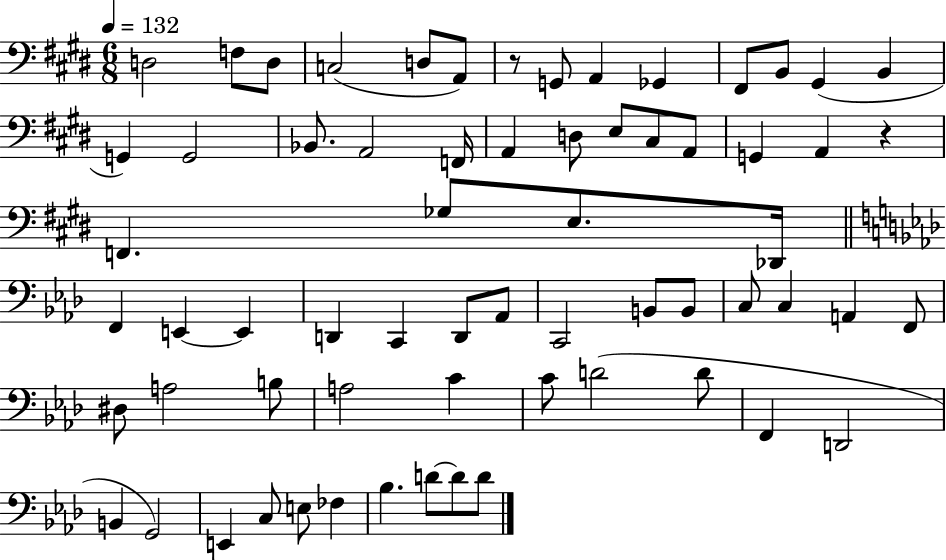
D3/h F3/e D3/e C3/h D3/e A2/e R/e G2/e A2/q Gb2/q F#2/e B2/e G#2/q B2/q G2/q G2/h Bb2/e. A2/h F2/s A2/q D3/e E3/e C#3/e A2/e G2/q A2/q R/q F2/q. Gb3/e E3/e. Db2/s F2/q E2/q E2/q D2/q C2/q D2/e Ab2/e C2/h B2/e B2/e C3/e C3/q A2/q F2/e D#3/e A3/h B3/e A3/h C4/q C4/e D4/h D4/e F2/q D2/h B2/q G2/h E2/q C3/e E3/e Fb3/q Bb3/q. D4/e D4/e D4/e